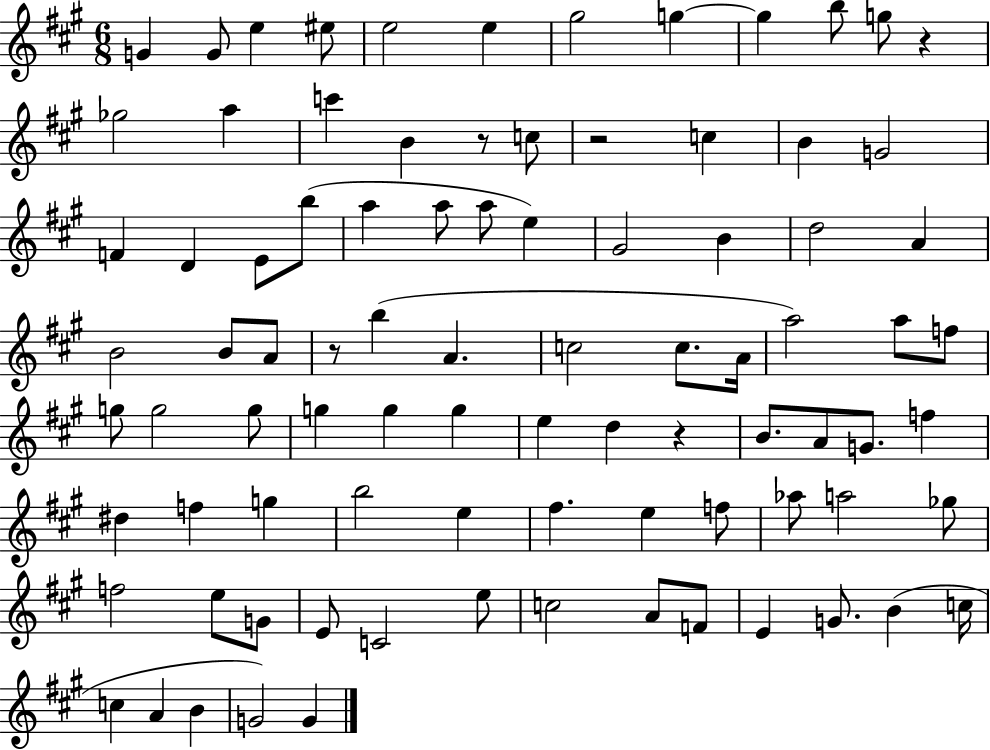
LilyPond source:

{
  \clef treble
  \numericTimeSignature
  \time 6/8
  \key a \major
  g'4 g'8 e''4 eis''8 | e''2 e''4 | gis''2 g''4~ | g''4 b''8 g''8 r4 | \break ges''2 a''4 | c'''4 b'4 r8 c''8 | r2 c''4 | b'4 g'2 | \break f'4 d'4 e'8 b''8( | a''4 a''8 a''8 e''4) | gis'2 b'4 | d''2 a'4 | \break b'2 b'8 a'8 | r8 b''4( a'4. | c''2 c''8. a'16 | a''2) a''8 f''8 | \break g''8 g''2 g''8 | g''4 g''4 g''4 | e''4 d''4 r4 | b'8. a'8 g'8. f''4 | \break dis''4 f''4 g''4 | b''2 e''4 | fis''4. e''4 f''8 | aes''8 a''2 ges''8 | \break f''2 e''8 g'8 | e'8 c'2 e''8 | c''2 a'8 f'8 | e'4 g'8. b'4( c''16 | \break c''4 a'4 b'4 | g'2) g'4 | \bar "|."
}